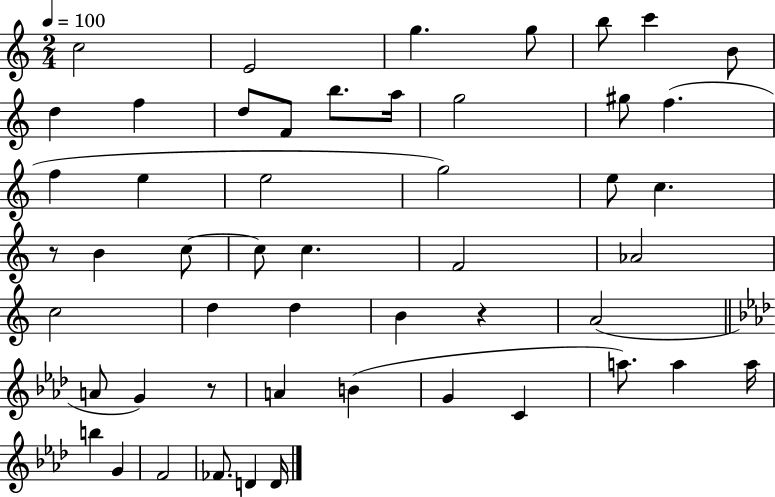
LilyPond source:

{
  \clef treble
  \numericTimeSignature
  \time 2/4
  \key c \major
  \tempo 4 = 100
  c''2 | e'2 | g''4. g''8 | b''8 c'''4 b'8 | \break d''4 f''4 | d''8 f'8 b''8. a''16 | g''2 | gis''8 f''4.( | \break f''4 e''4 | e''2 | g''2) | e''8 c''4. | \break r8 b'4 c''8~ | c''8 c''4. | f'2 | aes'2 | \break c''2 | d''4 d''4 | b'4 r4 | a'2( | \break \bar "||" \break \key aes \major a'8 g'4) r8 | a'4 b'4( | g'4 c'4 | a''8.) a''4 a''16 | \break b''4 g'4 | f'2 | fes'8. d'4 d'16 | \bar "|."
}